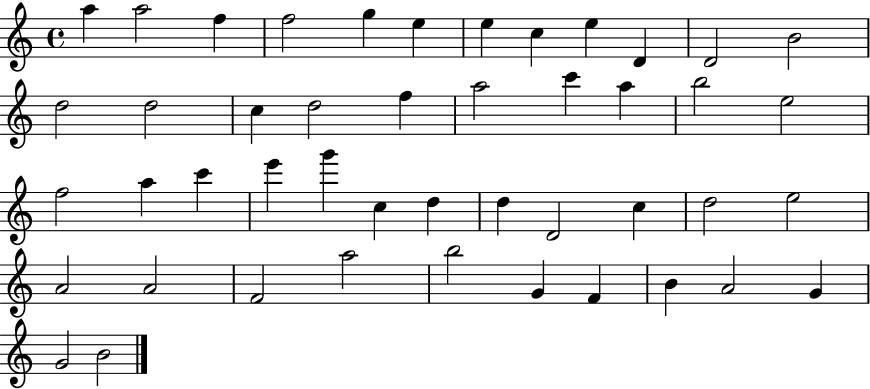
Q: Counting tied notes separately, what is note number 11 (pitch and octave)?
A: D4